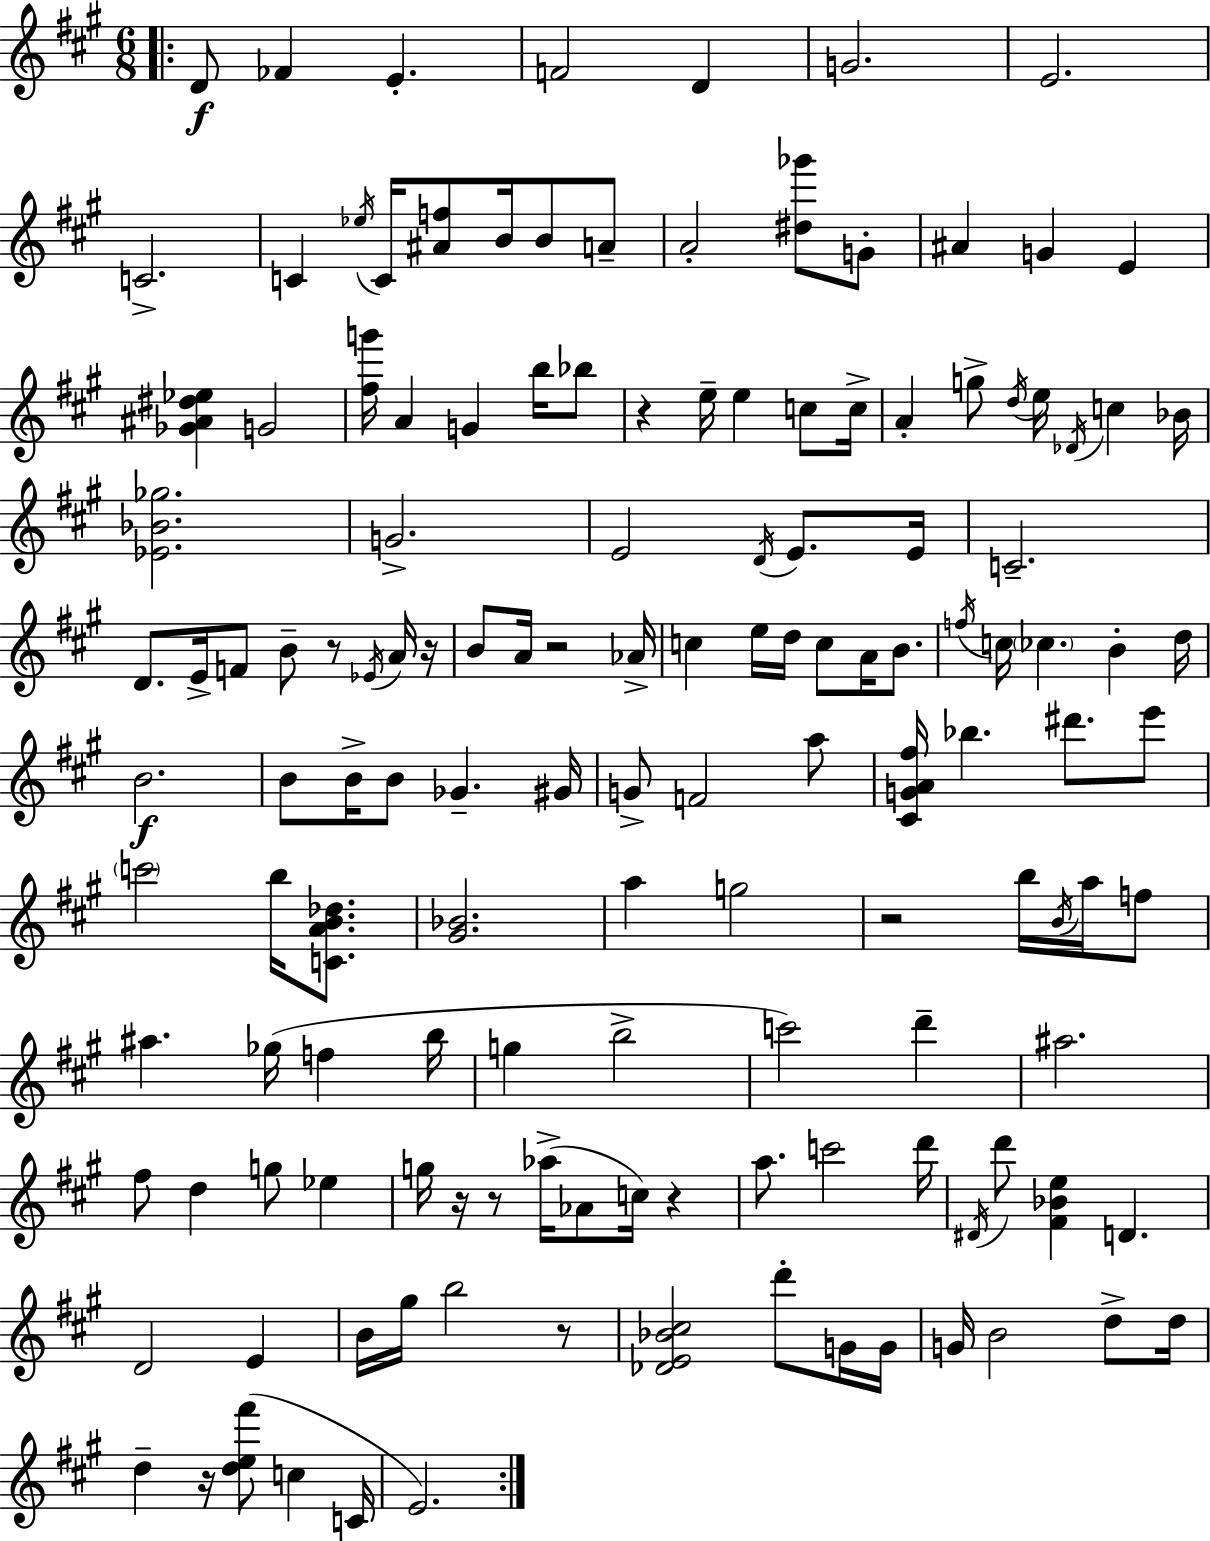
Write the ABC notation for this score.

X:1
T:
M:6/8
L:1/8
K:A
|: !f!D _F2 .E3 | =F4 D2 | =G6 | E6 |
!accent!=C6 | =C2 {/_e/2} =C/2 [^A=f] B/2 B !tenuto!=A | .A4 [^d_g'] .=G | ^A2 =G2 E2 |
[_G^A^d_e]2 =G4 | [f=g']/2 A2 =G2 b/2 _b | z2 !tenuto!e/2 e2 =c !accent!=c/2 | .A2 !accent!=g {/d/2} e/2 {/_D/2} =c2 _B/2 |
[_E_B_g]6 | !accent!=G6 | E4 {/D/2} E3/2 E/2 | !tenuto!=C6 |
D3/2 !accent!E/2 =F !tenuto!B z {/_E/2} A/2 z/2 | B A/2 z4 !accent!_A/2 | =c2 e/2 d/2 =c A/2 B3/2 | {/=f/2} =c/2 _c3 .B2 d/2 |
!f!B6 | B !accent!B/2 B !tenuto!_G3 ^G/2 | !accent!=G =F4 a | [C=GAf]/2 _b3 ^d'3/2 e' |
=c'4 b/2 [=CAB_d]3/2 | [G_B]6 | a2 =g4 | z4 b/2 {/B/2} a/2 =f |
^a3 (_g/2 =f2 b/2 | =g2 !accent!b4 | =c'4) !tenuto!d'2 | ^a6 |
f d2 =g _e2 | =g/2 z/2 z (!accent!_a/2 _A =c/2) z2 | a3/2 =c'4 d'/2 | {/^D/2} =d' [F_Be]2 =D3 |
D4 E2 | B/2 g/2 b4 z | [_DE_Bc]4 .=d' =G/2 =G/2 | =G/2 B4 !accent!d d/2 |
!tenuto!d2 z/2 ([def'] =c2 =C/2 | E6) :|